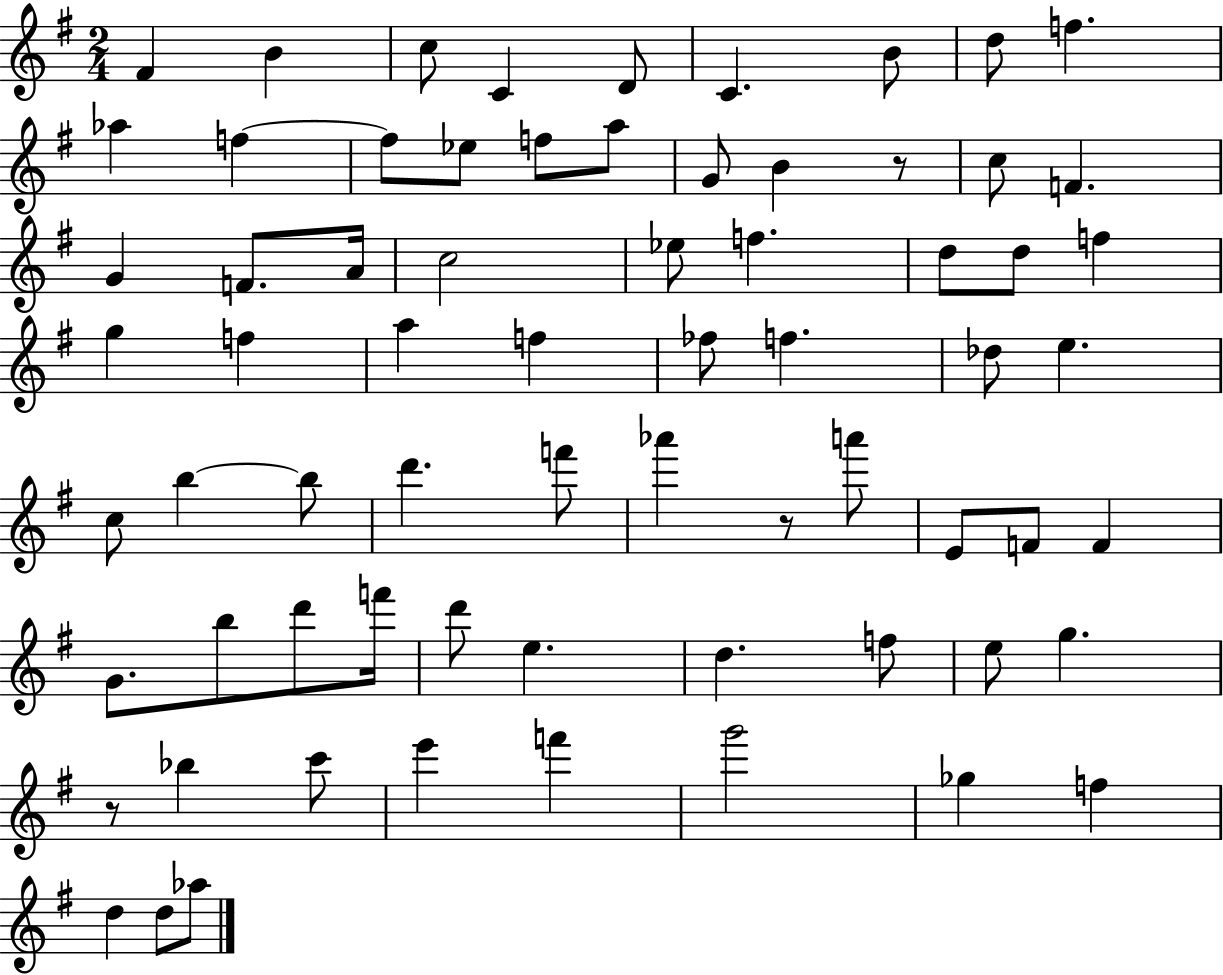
{
  \clef treble
  \numericTimeSignature
  \time 2/4
  \key g \major
  fis'4 b'4 | c''8 c'4 d'8 | c'4. b'8 | d''8 f''4. | \break aes''4 f''4~ | f''8 ees''8 f''8 a''8 | g'8 b'4 r8 | c''8 f'4. | \break g'4 f'8. a'16 | c''2 | ees''8 f''4. | d''8 d''8 f''4 | \break g''4 f''4 | a''4 f''4 | fes''8 f''4. | des''8 e''4. | \break c''8 b''4~ b''8 | d'''4. f'''8 | aes'''4 r8 a'''8 | e'8 f'8 f'4 | \break g'8. b''8 d'''8 f'''16 | d'''8 e''4. | d''4. f''8 | e''8 g''4. | \break r8 bes''4 c'''8 | e'''4 f'''4 | g'''2 | ges''4 f''4 | \break d''4 d''8 aes''8 | \bar "|."
}